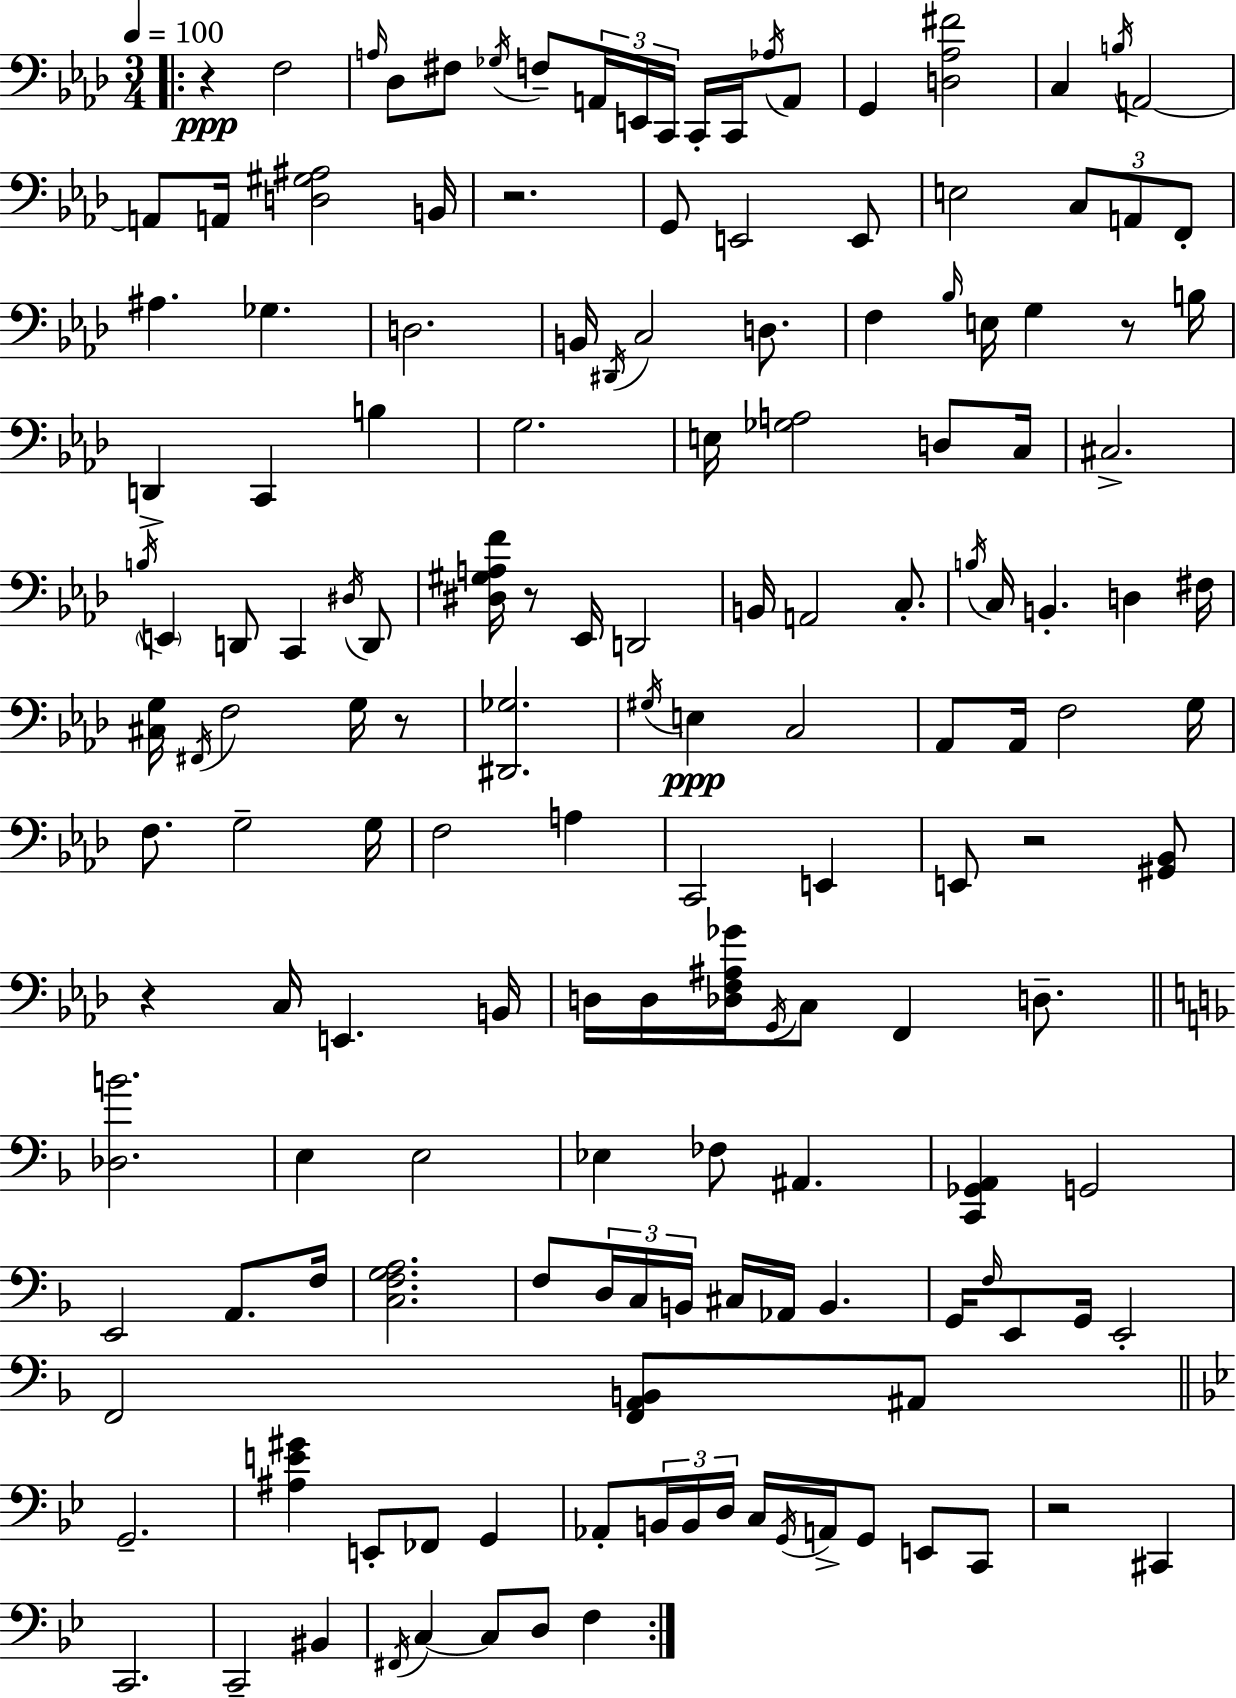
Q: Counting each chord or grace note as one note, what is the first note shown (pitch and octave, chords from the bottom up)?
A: F3